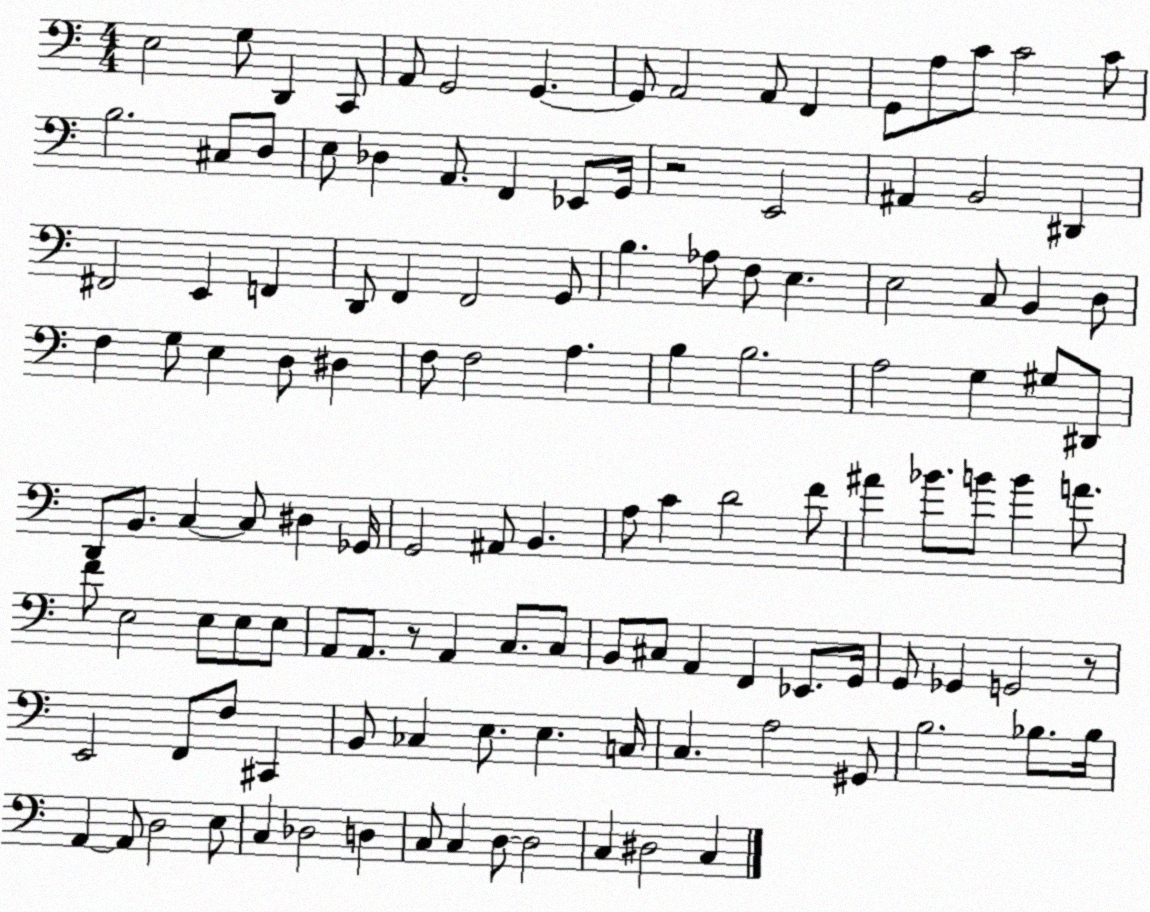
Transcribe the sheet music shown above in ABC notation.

X:1
T:
M:4/4
L:1/8
K:C clef=bass
E,4 G, D,,2 C,, | A,, G,,4 G,,3- | G,, A,,4 A,, F,,2 | G,, A, C C4 C |
B,6 ^C, D, | E, _D,2 A,,3/2 F,,2 _E,, G,,/2 | z4 E,,4 | ^A,,2 B,,4 ^D,,2 |
^F,,4 E,,2 =F,,2 | D,, F,,2 F,,4 G,, | B,3 _A, F, E,3 | E,4 C, B,,2 D, |
F,2 G, E,2 D, ^D,2 | F, F,4 A,3 | B,2 B,6 | A,4 G,2 ^G, ^D,, |
D,, B,,3/2 C,2- C, ^D,2 _G,,/2 | G,,4 ^A,, B,,3 | A, C2 D4 F | ^A2 _B3/2 =B =B2 =A3/2 |
F E,4 E, E, E, | A,, A,,3/2 z A,,2 C,3/2 C, | B,, ^C, A,,2 F,,2 _E,,3/2 G,,/2 | G,, _G,,2 =G,,4 z |
E,,4 F,, F, ^C,,2 | B,, _C,2 E,3/2 E,3 =C,/2 | C,3 A,4 ^G,, | B,6 _B,3/2 _B,/2 |
A,,2- A,, D,4 E, | C,2 _D,4 =D,2 | C, C,2 D,- D,4 | C,2 ^D,4 C,2 |]